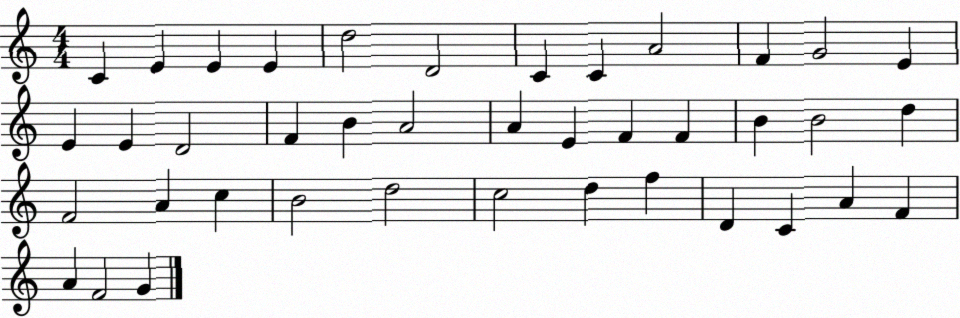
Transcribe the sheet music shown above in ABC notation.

X:1
T:
M:4/4
L:1/8
K:C
C2 E2 E2 E2 | d4 D4 | C2 C2 A4 | F2 G4 E2 |
E2 E2 D4 | F2 B2 A4 | A2 E2 F2 F2 | B2 B4 d2 |
F4 A2 c2 | B4 d4 | c4 d2 f2 | D2 C2 A2 F2 |
A2 F4 G2 |]